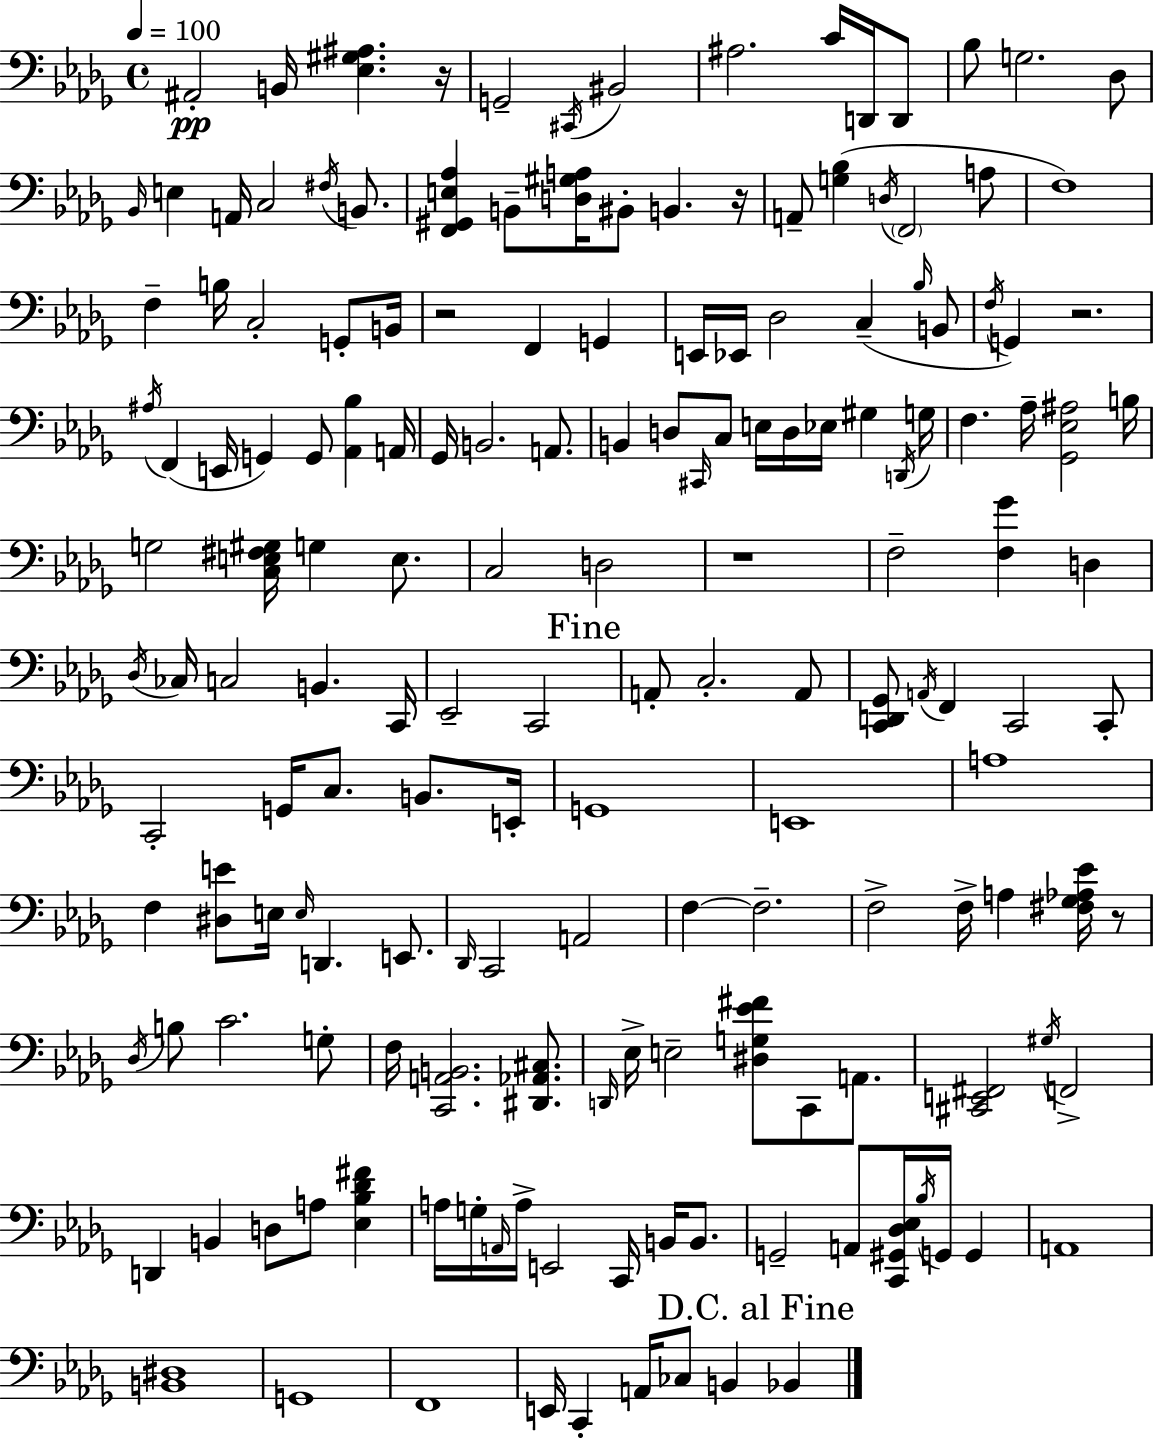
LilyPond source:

{
  \clef bass
  \time 4/4
  \defaultTimeSignature
  \key bes \minor
  \tempo 4 = 100
  ais,2-.\pp b,16 <ees gis ais>4. r16 | g,2-- \acciaccatura { cis,16 } bis,2 | ais2. c'16 d,16 d,8 | bes8 g2. des8 | \break \grace { bes,16 } e4 a,16 c2 \acciaccatura { fis16 } b,8. | <f, gis, e aes>4 b,8-- <d gis a>16 bis,8-. b,4. r16 | a,8-- <g bes>4( \acciaccatura { d16 } \parenthesize f,2 a8 | f1) | \break f4-- b16 c2-. g,8-. b,16 | r2 f,4 g,4 | e,16 ees,16 des2 c4--( \grace { bes16 } b,8 | \acciaccatura { f16 } g,4) r2. | \break \acciaccatura { ais16 } f,4( e,16 g,4) g,8 <aes, bes>4 a,16 | ges,16 b,2. a,8. | b,4 d8 \grace { cis,16 } c8 e16 d16 ees16 gis4 \acciaccatura { d,16 } g16 | f4. aes16-- <ges, ees ais>2 b16 | \break g2 <c e fis gis>16 g4 e8. | c2 d2 | r1 | f2-- <f ges'>4 d4 | \break \acciaccatura { des16 } ces16 c2 b,4. c,16 | ees,2-- c,2 | \once \override Score.RehearsalMark.break-visibility = #begin-of-line-invisible \once \override Score.RehearsalMark.self-alignment-X = #RIGHT \mark "Fine" a,8-. c2.-. a,8 | <c, d, ges,>8 \acciaccatura { a,16 } f,4 c,2 c,8-. | \break c,2-. g,16 c8. b,8. e,16-. | g,1 | e,1 | a1 | \break f4 <dis e'>8 e16 \grace { e16 } d,4. e,8. | \grace { des,16 } c,2 a,2 | f4~ f2.-- | f2-> f16-> a4 <fis ges aes ees'>16 r8 | \break \acciaccatura { des16 } b8 c'2. g8-. | f16 <c, a, b,>2. <dis, aes, cis>8. | \grace { d,16 } ees16-> e2-- <dis g ees' fis'>8 c,8 a,8. | <cis, e, fis,>2 \acciaccatura { gis16 } f,2-> | \break d,4 b,4 d8 a8 <ees bes des' fis'>4 | a16 g16-. \grace { a,16 } a16-> e,2 c,16 b,16 b,8. | g,2-- a,8 <c, gis, des ees>16 \acciaccatura { bes16 } g,16 g,4 | a,1 | \break <b, dis>1 | g,1 | f,1 | e,16 c,4-. a,16 ces8 b,4 bes,4 | \break \once \override Score.RehearsalMark.break-visibility = #begin-of-line-invisible \once \override Score.RehearsalMark.self-alignment-X = #RIGHT \mark "D.C. al Fine" \bar "|."
}